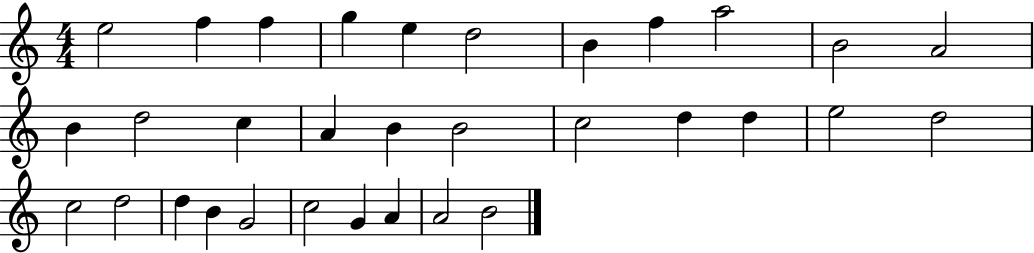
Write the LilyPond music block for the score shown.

{
  \clef treble
  \numericTimeSignature
  \time 4/4
  \key c \major
  e''2 f''4 f''4 | g''4 e''4 d''2 | b'4 f''4 a''2 | b'2 a'2 | \break b'4 d''2 c''4 | a'4 b'4 b'2 | c''2 d''4 d''4 | e''2 d''2 | \break c''2 d''2 | d''4 b'4 g'2 | c''2 g'4 a'4 | a'2 b'2 | \break \bar "|."
}